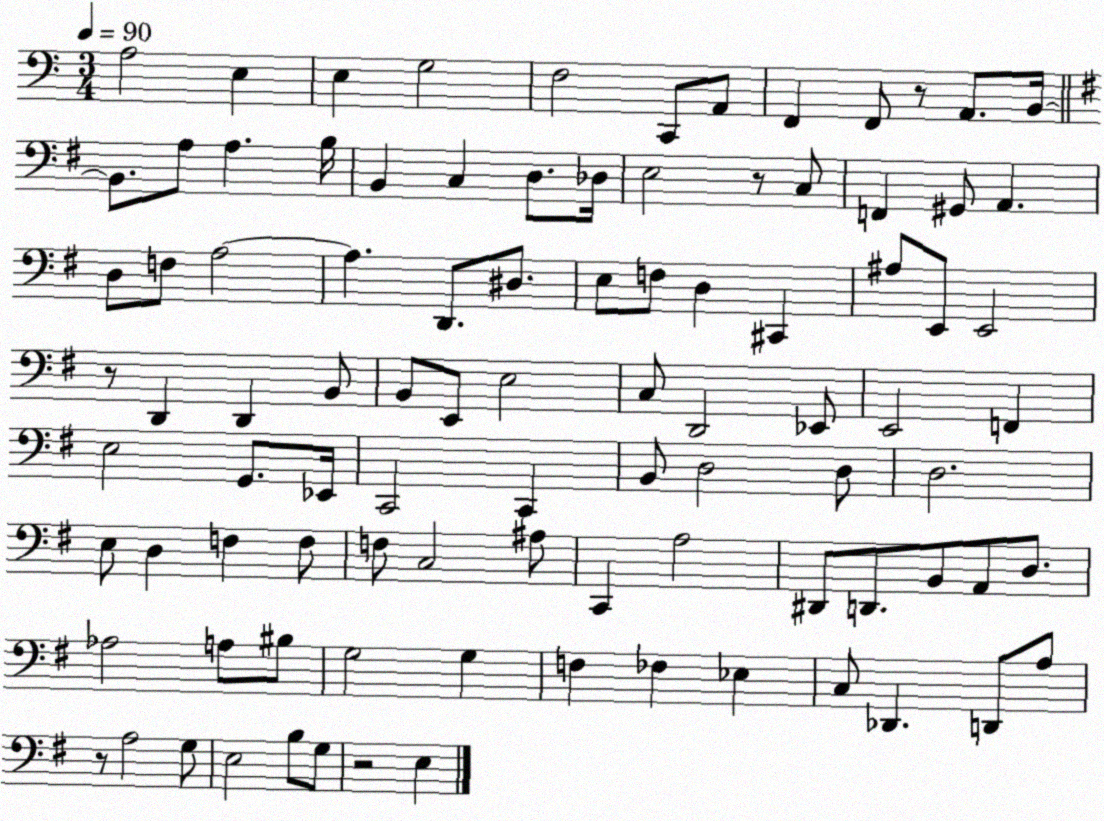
X:1
T:
M:3/4
L:1/8
Q:1/4=90
K:C clef=bass
A,4 E,2 | E,2 G,4 | F,4 C,, A,, | F,,2 F,, z A,,3/2 B,,/2- ||
K:G clef=bass
B,,3/2 A, A,3 B,/2 | B,,2 C,2 D,3/2 _D,/2 | E,4 z C, | =F,,2 ^G,, A,,3 |
D, =F, A,4- | A,3 D,,3/2 ^D,3/2 | E, =F, D,2 ^C,,2 | ^A, E,, E,,4 |
z D,,2 D,,2 B,, | B,, E,, E,4 | C, D,,4 _E,, | E,,4 =F,,2 |
E,4 G,,3/2 _E,,/2 | C,,4 C,,2 | B,, D,4 D, | D,6 |
E, D,2 =F,2 =F, | =F, C,4 ^A, | C,,2 A,4 | ^D,, =D,,3/2 B,, A,, =D,3/2 |
_A,4 =A, ^B, | G,4 G,2 | =F,2 _F,2 _E,2 | C, _D,,3 =D,, A, |
z A,4 G, | E,4 B, G, | z4 E,2 |]